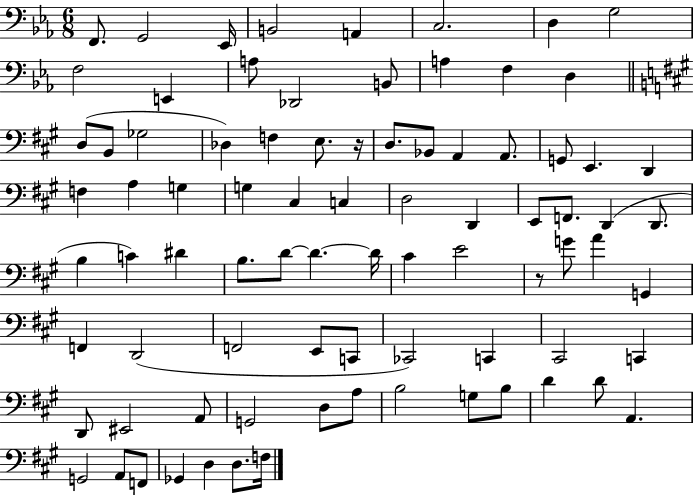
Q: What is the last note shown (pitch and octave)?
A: F3